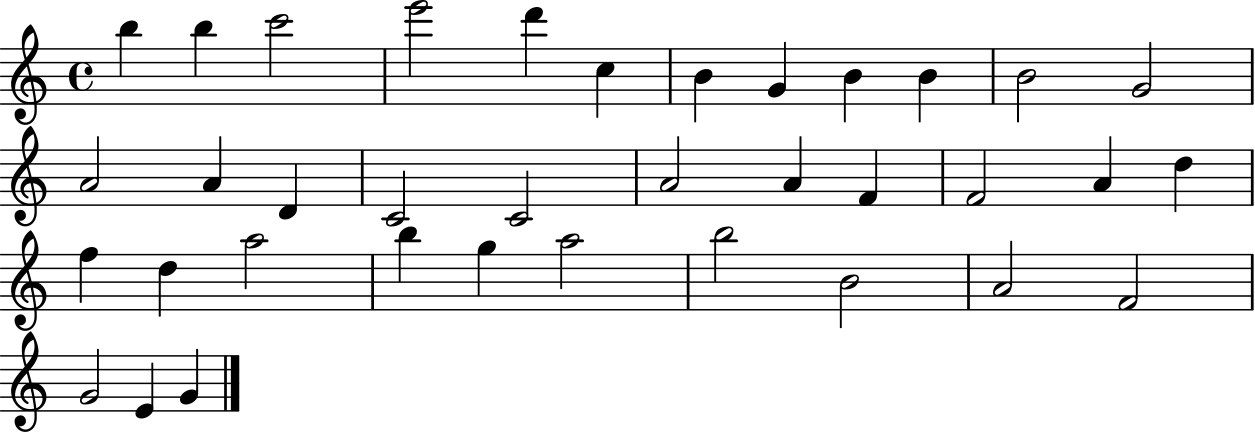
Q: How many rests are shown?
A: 0